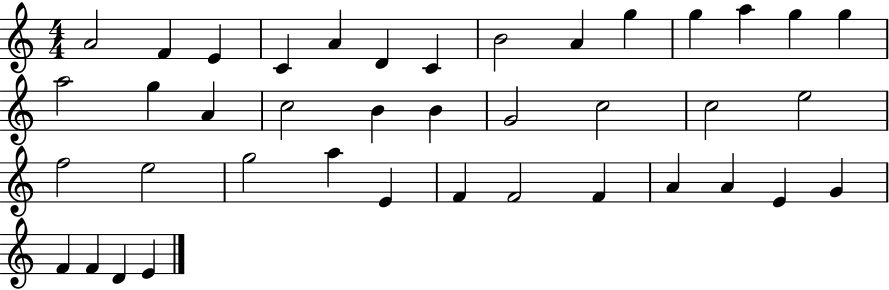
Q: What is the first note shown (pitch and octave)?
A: A4